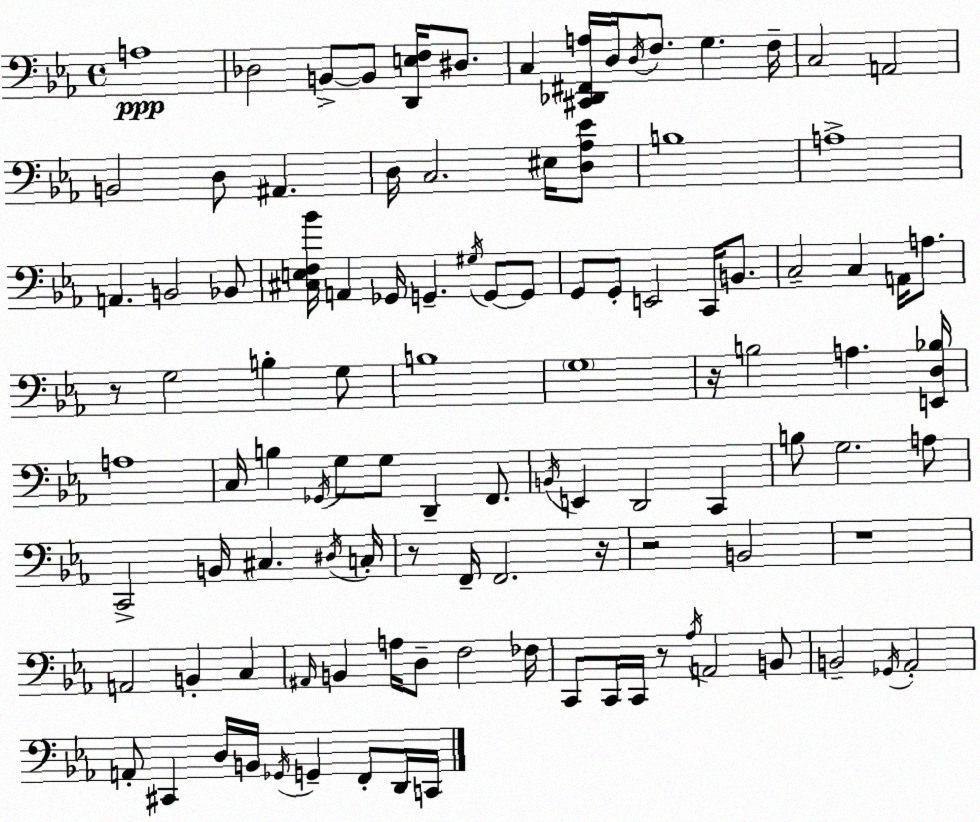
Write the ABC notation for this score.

X:1
T:
M:C
L:1/8
K:Eb clef=bass
!ppp!=A,8 | _D,4 !accent!=B,,- =B,, [=D,,=E,F,]/2 ^D,3/2 | C,2 [^C,,_D,,^F,,=A,]/2 =D,/2 {/=D,/2} =F,3/2 G,3 !tenuto!=F,/2 | C,4 =A,,4 |
=B,,4 D, ^A,,3 | D,/2 C,6 ^E,/2 [D,A,_E] | =B,8 | !accent!=A,8 |
=A,,3 =B,,4 _B,, | [^C,=E,F,B]/2 =A,,2 _G,,/2 !tenuto!=G,,3 {/^G,/2} =G,,- =G,, | G,, .G,, =E,,4 C,,/2 =B,,3/2 | !tenuto!C,4 C,2 =A,,/2 =A,3/2 |
z G,4 .=B,2 G, | =B,8 | G,8 | z/2 =B,4 =A,3 [=E,,D,_B,]/2 |
=A,8 | C,/2 =B,2 {/_G,,/2} =G, =G, !tenuto!D,,2 F,,3/2 | {/=B,,/2} =E,,2 D,,4 C,,2 | =B, G,6 =A, |
!accent!C,,4 =B,,/2 ^C,3 {/^D,/2} .=C,/2 | z !tenuto!F,,/2 F,,6 z/2 | z4 =B,,4 | z8 |
=A,,4 .=B,,2 C,2 | {^A,,/2} =B,,2 =A,/2 !tenuto!D, F,4 _F,/2 | C,, C,,/2 C,,/2 z {/A,/2} =A,,4 =B,, | !tenuto!=B,,4 {/_G,,/2} .A,,4 |
.=A,, ^C,,2 D,/2 =B,,/2 {/_G,,/2} !tenuto!=G,,2 .F,, D,,/2 =C,,/2 |]